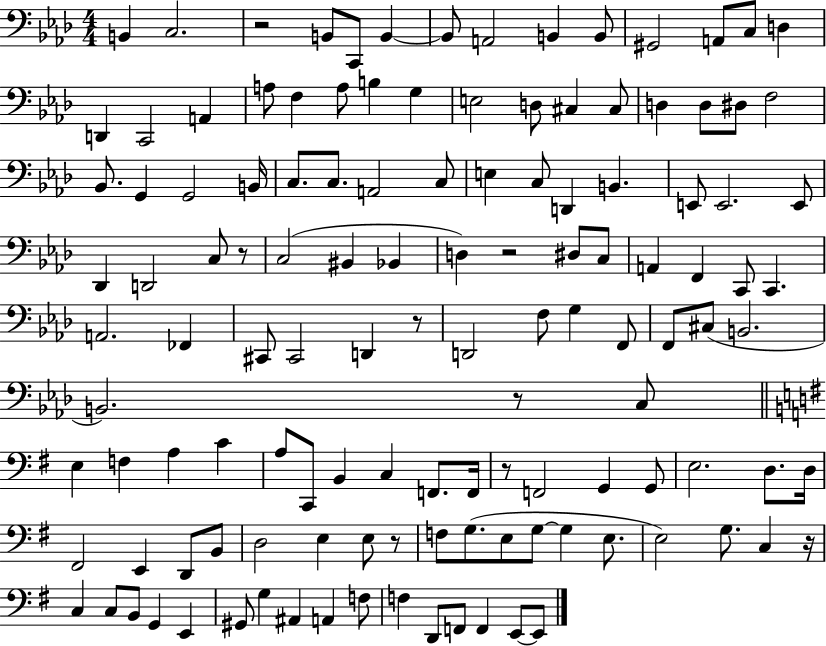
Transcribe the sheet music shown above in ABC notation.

X:1
T:
M:4/4
L:1/8
K:Ab clef=bass
=B,,2 C,6 | z4 =B,, C,, =B,,2- | =B,, =A,,4 =B,,2 =B,, | ^G,,4 =A,, C, =D,2 |
=D,,2 C,,4 =A,,2 | =A, F,2 =A, =B,2 G,2 | =E,4 =D, ^C,2 ^C, | =D,2 =D, ^D, F,4 |
B,,3/2 G,,2 G,,4 =B,,/2 | C,3/2 C,3/2 =A,,4 C, | =E,2 C, =D,,2 =B,,3 | =E,, =E,,6 =E,, |
D,,2 =D,,4 C, z | (C,4 ^B,,2 _B,,2 | =D,2) z4 ^D, C, | =A,,2 F,,2 C,, C,,3 |
=A,,6 _F,,2 | ^C,, ^C,,4 =D,,2 z | =D,,4 F, G,2 F,, | F,, (^C, =B,,6 |
=B,,6) z C, ||
K:G clef=bass
E,2 =F,2 A,2 C2 | A, C,, B,,2 C,2 =F,,3/2 =F,,/2 | z =F,,4 G,,2 G,, | E,6 D,3/2 D,/2 |
F,,4 E,,2 D,, B,, | D,4 E,2 E, z | =F, (G,3/2 E, G,- G,2 E,3/2 | E,4) G,3/2 C,2 z/2 |
C,2 C, B,, G,,2 E,,2 | ^G,, =G,2 ^A,,2 =A,,2 =F, | =F,2 D,, =F,, =F,,2 E,,- E,, |]